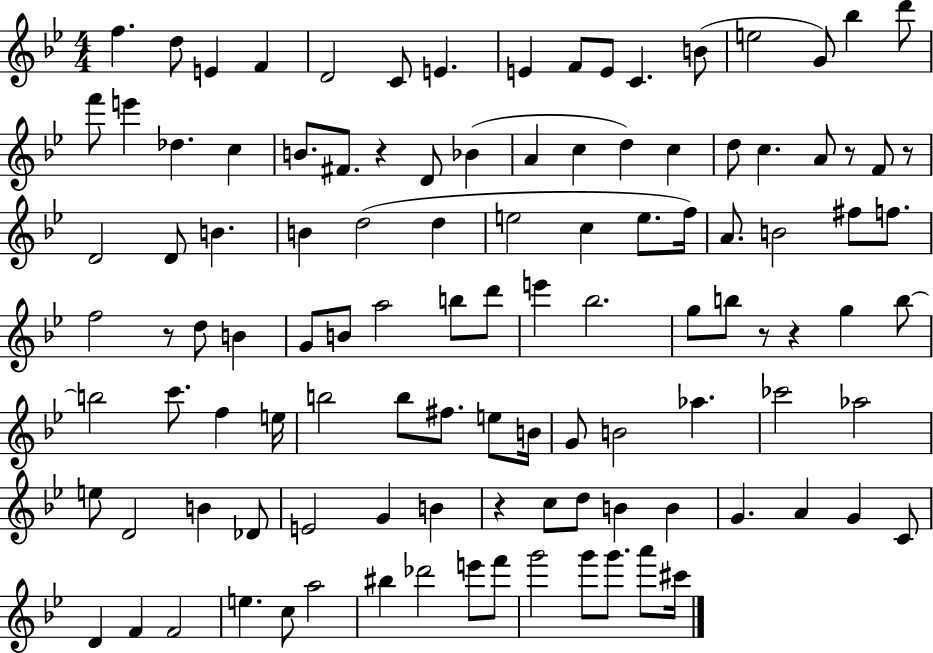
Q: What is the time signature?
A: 4/4